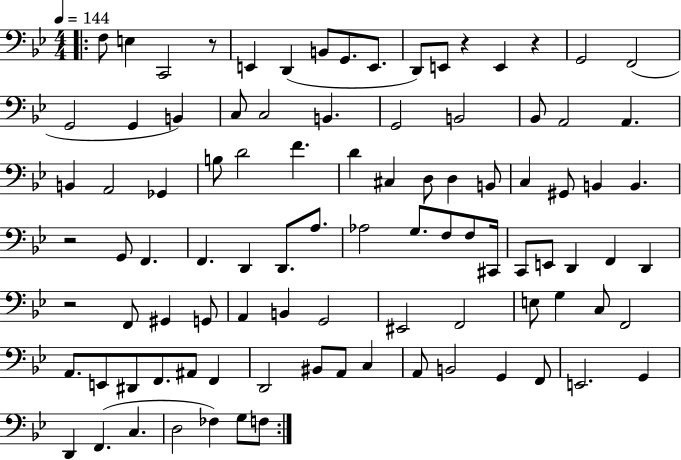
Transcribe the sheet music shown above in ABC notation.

X:1
T:
M:4/4
L:1/8
Q:1/4=144
K:Bb clef=bass
|: F, =E,2 C,,4 z | =E,,2 (D,,2 =B,, G,,3/2 =E,,3/2 | D,,) =E,, z2 =E,,2 z2 | G,,4 (F,,4 |
G,,4 G,,2 =B,,2) | C, C,4 =B,,3 | G,,4 =B,,4 | B,, A,,4 A,,3 |
=B,,2 A,,4 _G,,2 | =B, D4 F3 | D2 ^C,2 D, D,2 =B,, | C,2 ^G,, =B,,2 =B,,3 |
z4 G,, F,,3 | F,,3 D,,2 D,,3/2 A,3/2 | _A,4 G,3/2 F, F, ^C,,/2 | C,, =E,, D,,2 F,,2 D,,2 |
z4 F,, ^G,,2 =G,, | A,,2 =B,,2 G,,4 | ^E,,4 F,,4 | =E, G,2 C, F,,4 |
A,,3/2 =E,, ^D,, F,,3/2 ^A,, F,,2 | D,,4 ^B,, A,, C,2 | A,, =B,,4 G,,2 F,, | =E,,6 G,,2 |
D,,2 (F,,3 C,3 | D,4 _F,2) G, =F, :|